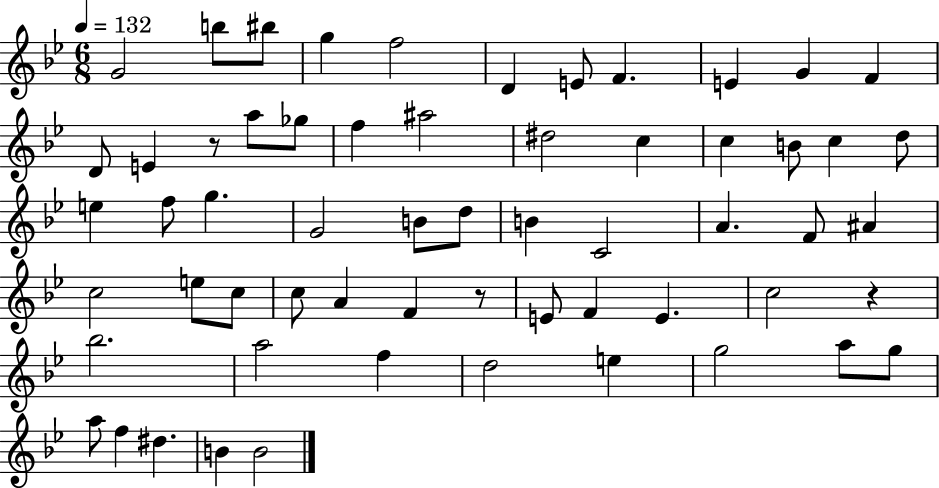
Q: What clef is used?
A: treble